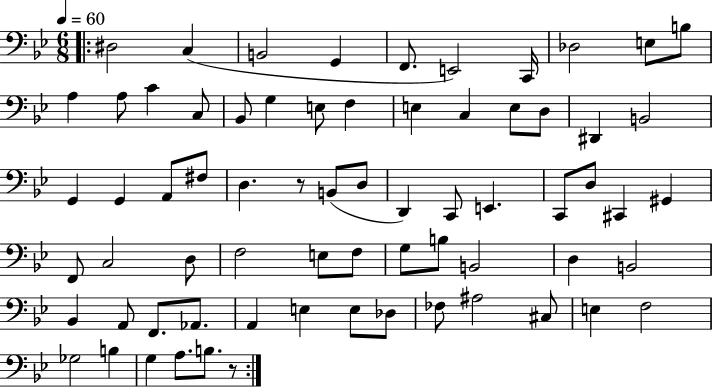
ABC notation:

X:1
T:
M:6/8
L:1/8
Q:1/4=60
K:Bb clef=bass
|: ^D,4 (C,2 | =B,,4 G,,2 | F,,3/2 =E,,4) C,,/2 | _D,4 =E, =B, |
A,2 A, C2 C, | B,, G,2 =E, F,2 | =E,2 C,2 =E, D, | ^D,,2 =B,,4 |
G,,2 G,,2 A,, ^F, | D,3 z (=B,, D, | D,,2) C,, =E,,3 | C,, D, ^C,,2 ^G,,2 |
F,, C,4 D, | F,4 =E, F, | G, =B, =B,,4 | D,2 =B,,4 |
B,,2 A,, F,,3/2 _A,,3/2 | A,,2 =E,2 =E, _D, | _F, ^A,4 ^C, | =E,2 F,4 |
_G,4 =B,2 | G,2 A,3/2 =B,3/2 z :|